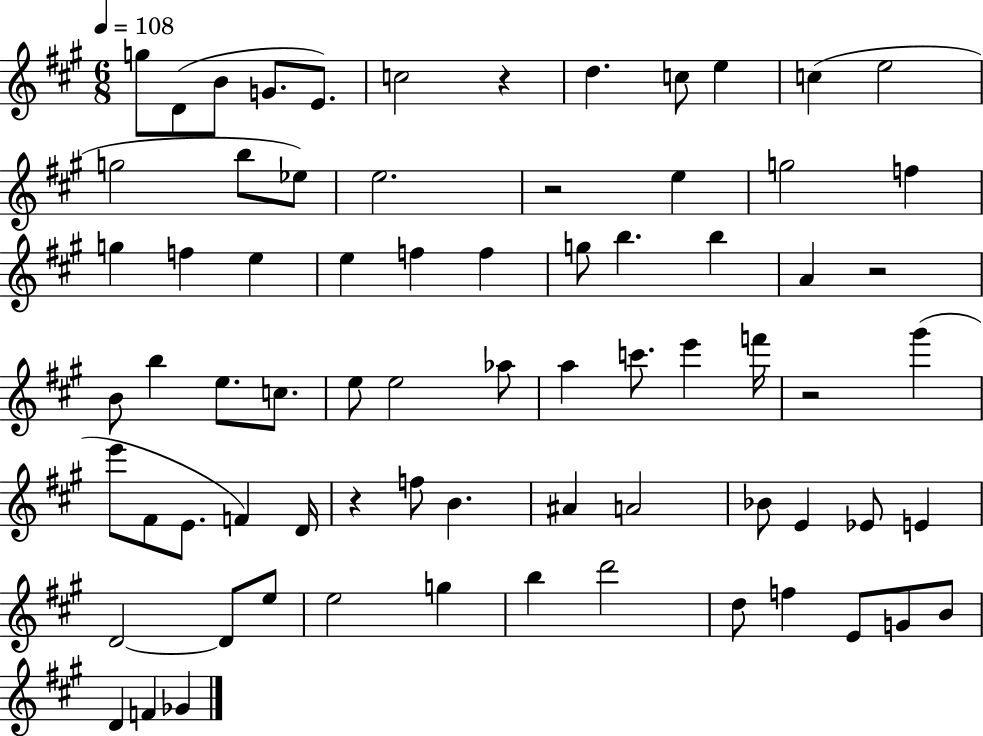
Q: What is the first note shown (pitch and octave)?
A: G5